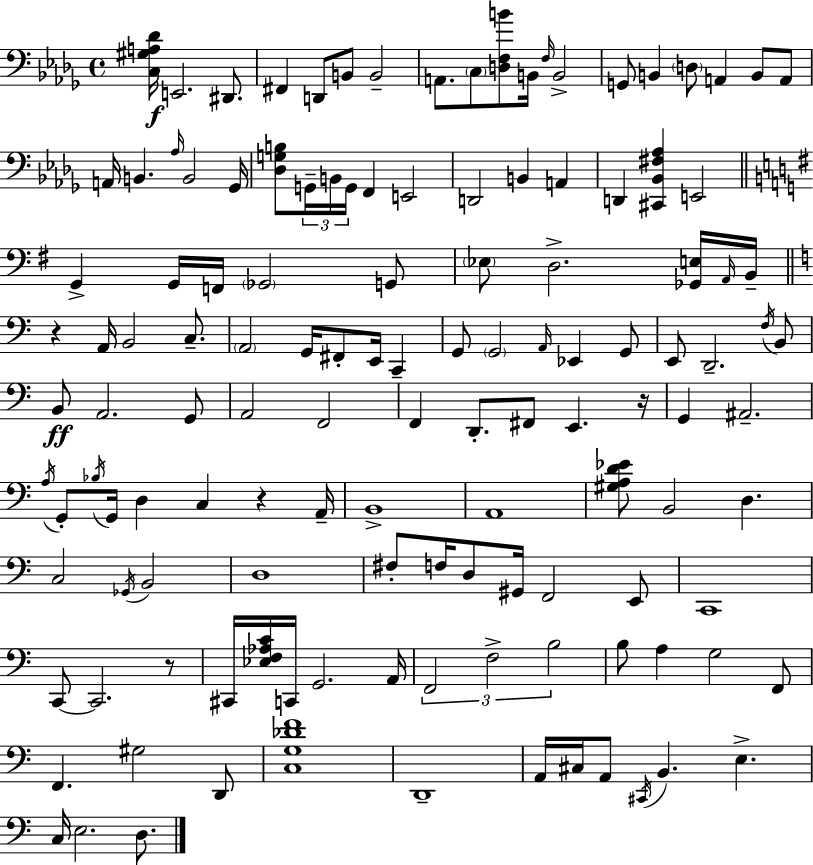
[C3,G#3,A3,Db4]/s E2/h. D#2/e. F#2/q D2/e B2/e B2/h A2/e. C3/e [D3,F3,B4]/e B2/s {F3/s} B2/h G2/e B2/q D3/e A2/q B2/e A2/e A2/s B2/q. {Ab3/s} B2/h Gb2/s [Db3,G3,B3]/e 3(G2/s B2/s G2/s) F2/q E2/h D2/h B2/q A2/q D2/q [C#2,Bb2,F#3,Ab3]/q E2/h G2/q G2/s F2/s Gb2/h G2/e Eb3/e D3/h. [Gb2,E3]/s {A2/s} B2/s R/q A2/s B2/h C3/e. A2/h G2/s F#2/e E2/s C2/q G2/e G2/h {A2/s} Eb2/q G2/e E2/e D2/h. {F3/s} B2/e B2/e A2/h. G2/e A2/h F2/h F2/q D2/e. F#2/e E2/q. R/s G2/q A#2/h. {A3/s} G2/e {Bb3/s} G2/s D3/q C3/q R/q A2/s B2/w A2/w [G#3,A3,D4,Eb4]/e B2/h D3/q. C3/h {Gb2/s} B2/h D3/w F#3/e F3/s D3/e G#2/s F2/h E2/e C2/w C2/e C2/h. R/e C#2/s [Eb3,F3,Ab3,C4]/s C2/s G2/h. A2/s 3(F2/h F3/h B3/h) B3/e A3/q G3/h F2/e F2/q. G#3/h D2/e [C3,G3,Db4,F4]/w D2/w A2/s C#3/s A2/e {C#2/s} B2/q. E3/q. C3/s E3/h. D3/e.